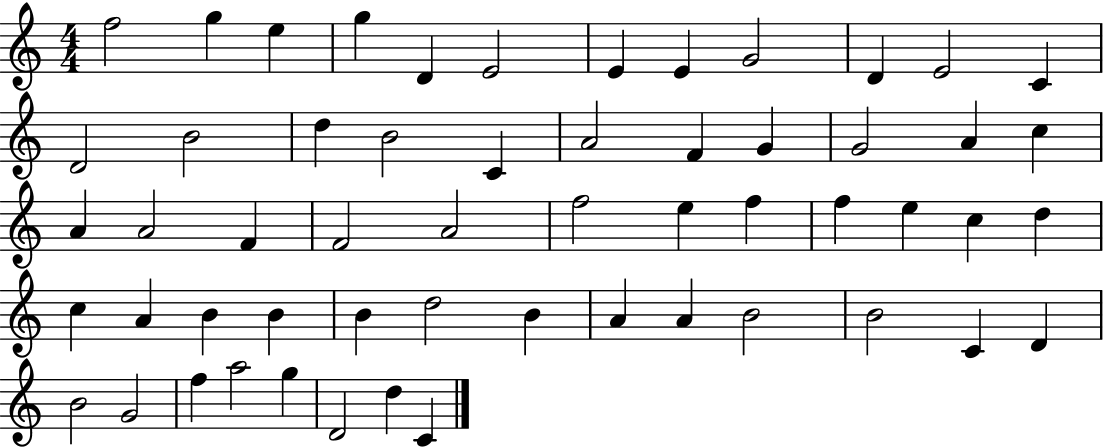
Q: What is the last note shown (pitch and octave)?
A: C4